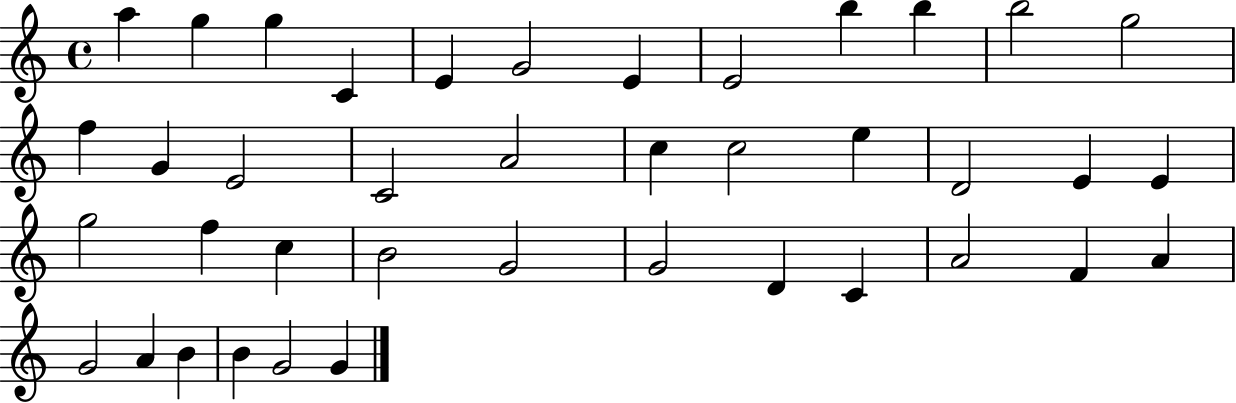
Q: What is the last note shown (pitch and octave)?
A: G4